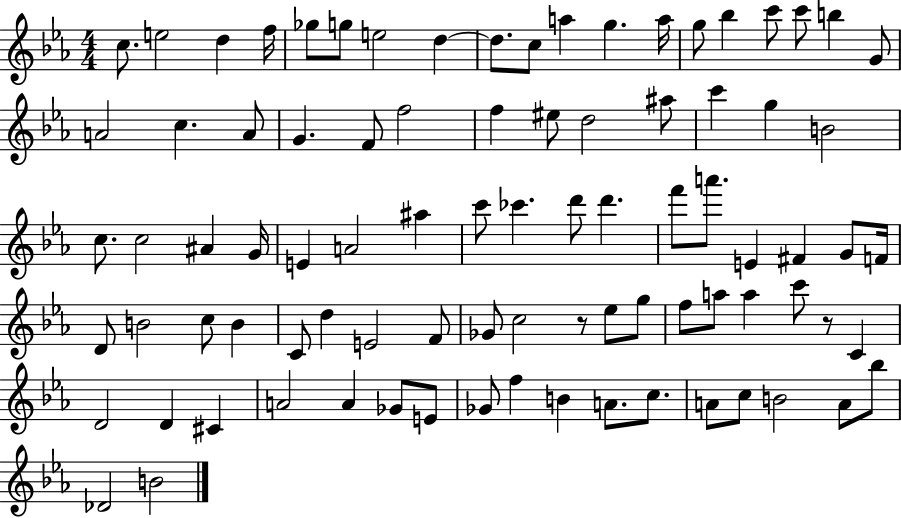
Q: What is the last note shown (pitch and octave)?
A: B4